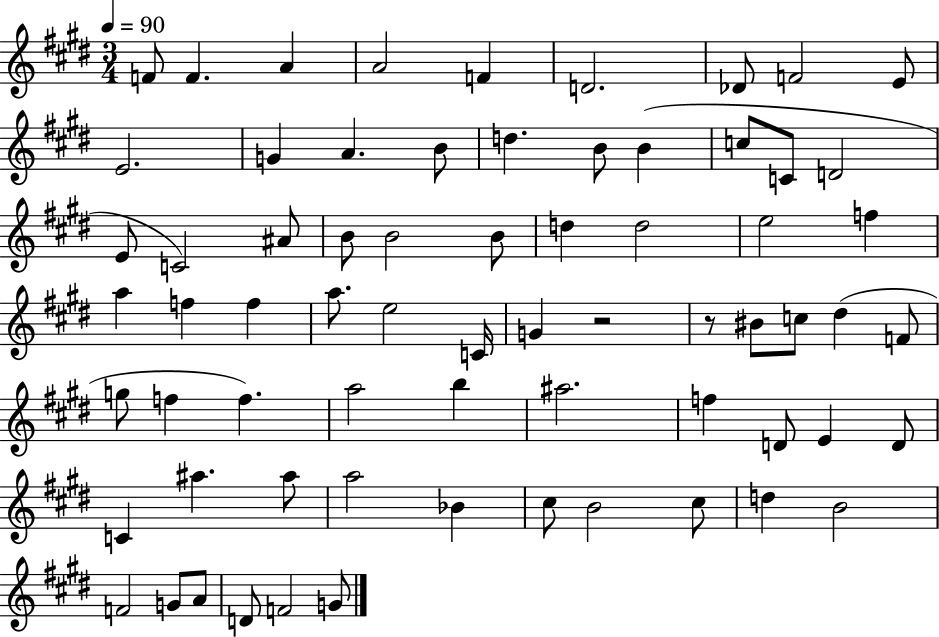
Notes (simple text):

F4/e F4/q. A4/q A4/h F4/q D4/h. Db4/e F4/h E4/e E4/h. G4/q A4/q. B4/e D5/q. B4/e B4/q C5/e C4/e D4/h E4/e C4/h A#4/e B4/e B4/h B4/e D5/q D5/h E5/h F5/q A5/q F5/q F5/q A5/e. E5/h C4/s G4/q R/h R/e B#4/e C5/e D#5/q F4/e G5/e F5/q F5/q. A5/h B5/q A#5/h. F5/q D4/e E4/q D4/e C4/q A#5/q. A#5/e A5/h Bb4/q C#5/e B4/h C#5/e D5/q B4/h F4/h G4/e A4/e D4/e F4/h G4/e